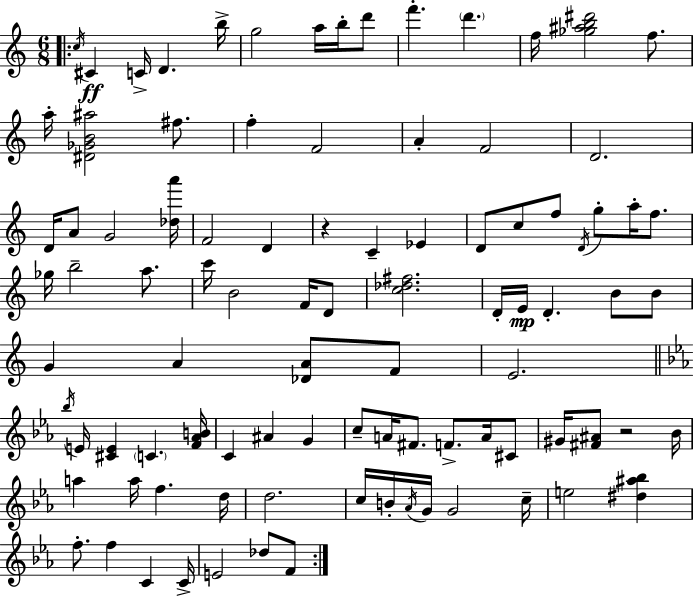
X:1
T:
M:6/8
L:1/8
K:Am
|: {/c/2} !ff!^C2 !accent!=C/2 D3 !accent!b/2 | g4 a/2 .b/2 d' | .f'3 d'3 | f/2 [_g^ab^d']4 f3/2 |
.a/2 [^D_GB^a]4 ^f3/2 | .f2 F4 | .A2 F4 | D6 |
D/2 A G4 [_da']/2 | F4 D2 | z2 !tenuto!C2 _E2 | D c f {/D/2} .g .a/2 f3/2 |
_g/2 !tenuto!b4 a3/2 | c'/2 B4 F/2 D | [c_d^f]6 | .D/2 !mp!E/2 .D3 B B |
G2 A2 [_DA] F | E6 ||
K:Cm
{/b/2} =E/2 [^C=E]2 =C3 [FA=B]/2 | C2 ^A2 G2 | !tenuto!c =A/2 ^F3/2 !accent!=F3/2 =A/2 ^C | ^G/2 [^F^A] z4 B/2 |
=a2 =a/2 f3 d/2 | d6 | c/2 .=B/2 {/A/2} G/2 G4 !tenuto!c/2 | =e4 [^d^ab]2 |
.f3/2 f2 C2 !accent!C/2 | =E4 _d F :|